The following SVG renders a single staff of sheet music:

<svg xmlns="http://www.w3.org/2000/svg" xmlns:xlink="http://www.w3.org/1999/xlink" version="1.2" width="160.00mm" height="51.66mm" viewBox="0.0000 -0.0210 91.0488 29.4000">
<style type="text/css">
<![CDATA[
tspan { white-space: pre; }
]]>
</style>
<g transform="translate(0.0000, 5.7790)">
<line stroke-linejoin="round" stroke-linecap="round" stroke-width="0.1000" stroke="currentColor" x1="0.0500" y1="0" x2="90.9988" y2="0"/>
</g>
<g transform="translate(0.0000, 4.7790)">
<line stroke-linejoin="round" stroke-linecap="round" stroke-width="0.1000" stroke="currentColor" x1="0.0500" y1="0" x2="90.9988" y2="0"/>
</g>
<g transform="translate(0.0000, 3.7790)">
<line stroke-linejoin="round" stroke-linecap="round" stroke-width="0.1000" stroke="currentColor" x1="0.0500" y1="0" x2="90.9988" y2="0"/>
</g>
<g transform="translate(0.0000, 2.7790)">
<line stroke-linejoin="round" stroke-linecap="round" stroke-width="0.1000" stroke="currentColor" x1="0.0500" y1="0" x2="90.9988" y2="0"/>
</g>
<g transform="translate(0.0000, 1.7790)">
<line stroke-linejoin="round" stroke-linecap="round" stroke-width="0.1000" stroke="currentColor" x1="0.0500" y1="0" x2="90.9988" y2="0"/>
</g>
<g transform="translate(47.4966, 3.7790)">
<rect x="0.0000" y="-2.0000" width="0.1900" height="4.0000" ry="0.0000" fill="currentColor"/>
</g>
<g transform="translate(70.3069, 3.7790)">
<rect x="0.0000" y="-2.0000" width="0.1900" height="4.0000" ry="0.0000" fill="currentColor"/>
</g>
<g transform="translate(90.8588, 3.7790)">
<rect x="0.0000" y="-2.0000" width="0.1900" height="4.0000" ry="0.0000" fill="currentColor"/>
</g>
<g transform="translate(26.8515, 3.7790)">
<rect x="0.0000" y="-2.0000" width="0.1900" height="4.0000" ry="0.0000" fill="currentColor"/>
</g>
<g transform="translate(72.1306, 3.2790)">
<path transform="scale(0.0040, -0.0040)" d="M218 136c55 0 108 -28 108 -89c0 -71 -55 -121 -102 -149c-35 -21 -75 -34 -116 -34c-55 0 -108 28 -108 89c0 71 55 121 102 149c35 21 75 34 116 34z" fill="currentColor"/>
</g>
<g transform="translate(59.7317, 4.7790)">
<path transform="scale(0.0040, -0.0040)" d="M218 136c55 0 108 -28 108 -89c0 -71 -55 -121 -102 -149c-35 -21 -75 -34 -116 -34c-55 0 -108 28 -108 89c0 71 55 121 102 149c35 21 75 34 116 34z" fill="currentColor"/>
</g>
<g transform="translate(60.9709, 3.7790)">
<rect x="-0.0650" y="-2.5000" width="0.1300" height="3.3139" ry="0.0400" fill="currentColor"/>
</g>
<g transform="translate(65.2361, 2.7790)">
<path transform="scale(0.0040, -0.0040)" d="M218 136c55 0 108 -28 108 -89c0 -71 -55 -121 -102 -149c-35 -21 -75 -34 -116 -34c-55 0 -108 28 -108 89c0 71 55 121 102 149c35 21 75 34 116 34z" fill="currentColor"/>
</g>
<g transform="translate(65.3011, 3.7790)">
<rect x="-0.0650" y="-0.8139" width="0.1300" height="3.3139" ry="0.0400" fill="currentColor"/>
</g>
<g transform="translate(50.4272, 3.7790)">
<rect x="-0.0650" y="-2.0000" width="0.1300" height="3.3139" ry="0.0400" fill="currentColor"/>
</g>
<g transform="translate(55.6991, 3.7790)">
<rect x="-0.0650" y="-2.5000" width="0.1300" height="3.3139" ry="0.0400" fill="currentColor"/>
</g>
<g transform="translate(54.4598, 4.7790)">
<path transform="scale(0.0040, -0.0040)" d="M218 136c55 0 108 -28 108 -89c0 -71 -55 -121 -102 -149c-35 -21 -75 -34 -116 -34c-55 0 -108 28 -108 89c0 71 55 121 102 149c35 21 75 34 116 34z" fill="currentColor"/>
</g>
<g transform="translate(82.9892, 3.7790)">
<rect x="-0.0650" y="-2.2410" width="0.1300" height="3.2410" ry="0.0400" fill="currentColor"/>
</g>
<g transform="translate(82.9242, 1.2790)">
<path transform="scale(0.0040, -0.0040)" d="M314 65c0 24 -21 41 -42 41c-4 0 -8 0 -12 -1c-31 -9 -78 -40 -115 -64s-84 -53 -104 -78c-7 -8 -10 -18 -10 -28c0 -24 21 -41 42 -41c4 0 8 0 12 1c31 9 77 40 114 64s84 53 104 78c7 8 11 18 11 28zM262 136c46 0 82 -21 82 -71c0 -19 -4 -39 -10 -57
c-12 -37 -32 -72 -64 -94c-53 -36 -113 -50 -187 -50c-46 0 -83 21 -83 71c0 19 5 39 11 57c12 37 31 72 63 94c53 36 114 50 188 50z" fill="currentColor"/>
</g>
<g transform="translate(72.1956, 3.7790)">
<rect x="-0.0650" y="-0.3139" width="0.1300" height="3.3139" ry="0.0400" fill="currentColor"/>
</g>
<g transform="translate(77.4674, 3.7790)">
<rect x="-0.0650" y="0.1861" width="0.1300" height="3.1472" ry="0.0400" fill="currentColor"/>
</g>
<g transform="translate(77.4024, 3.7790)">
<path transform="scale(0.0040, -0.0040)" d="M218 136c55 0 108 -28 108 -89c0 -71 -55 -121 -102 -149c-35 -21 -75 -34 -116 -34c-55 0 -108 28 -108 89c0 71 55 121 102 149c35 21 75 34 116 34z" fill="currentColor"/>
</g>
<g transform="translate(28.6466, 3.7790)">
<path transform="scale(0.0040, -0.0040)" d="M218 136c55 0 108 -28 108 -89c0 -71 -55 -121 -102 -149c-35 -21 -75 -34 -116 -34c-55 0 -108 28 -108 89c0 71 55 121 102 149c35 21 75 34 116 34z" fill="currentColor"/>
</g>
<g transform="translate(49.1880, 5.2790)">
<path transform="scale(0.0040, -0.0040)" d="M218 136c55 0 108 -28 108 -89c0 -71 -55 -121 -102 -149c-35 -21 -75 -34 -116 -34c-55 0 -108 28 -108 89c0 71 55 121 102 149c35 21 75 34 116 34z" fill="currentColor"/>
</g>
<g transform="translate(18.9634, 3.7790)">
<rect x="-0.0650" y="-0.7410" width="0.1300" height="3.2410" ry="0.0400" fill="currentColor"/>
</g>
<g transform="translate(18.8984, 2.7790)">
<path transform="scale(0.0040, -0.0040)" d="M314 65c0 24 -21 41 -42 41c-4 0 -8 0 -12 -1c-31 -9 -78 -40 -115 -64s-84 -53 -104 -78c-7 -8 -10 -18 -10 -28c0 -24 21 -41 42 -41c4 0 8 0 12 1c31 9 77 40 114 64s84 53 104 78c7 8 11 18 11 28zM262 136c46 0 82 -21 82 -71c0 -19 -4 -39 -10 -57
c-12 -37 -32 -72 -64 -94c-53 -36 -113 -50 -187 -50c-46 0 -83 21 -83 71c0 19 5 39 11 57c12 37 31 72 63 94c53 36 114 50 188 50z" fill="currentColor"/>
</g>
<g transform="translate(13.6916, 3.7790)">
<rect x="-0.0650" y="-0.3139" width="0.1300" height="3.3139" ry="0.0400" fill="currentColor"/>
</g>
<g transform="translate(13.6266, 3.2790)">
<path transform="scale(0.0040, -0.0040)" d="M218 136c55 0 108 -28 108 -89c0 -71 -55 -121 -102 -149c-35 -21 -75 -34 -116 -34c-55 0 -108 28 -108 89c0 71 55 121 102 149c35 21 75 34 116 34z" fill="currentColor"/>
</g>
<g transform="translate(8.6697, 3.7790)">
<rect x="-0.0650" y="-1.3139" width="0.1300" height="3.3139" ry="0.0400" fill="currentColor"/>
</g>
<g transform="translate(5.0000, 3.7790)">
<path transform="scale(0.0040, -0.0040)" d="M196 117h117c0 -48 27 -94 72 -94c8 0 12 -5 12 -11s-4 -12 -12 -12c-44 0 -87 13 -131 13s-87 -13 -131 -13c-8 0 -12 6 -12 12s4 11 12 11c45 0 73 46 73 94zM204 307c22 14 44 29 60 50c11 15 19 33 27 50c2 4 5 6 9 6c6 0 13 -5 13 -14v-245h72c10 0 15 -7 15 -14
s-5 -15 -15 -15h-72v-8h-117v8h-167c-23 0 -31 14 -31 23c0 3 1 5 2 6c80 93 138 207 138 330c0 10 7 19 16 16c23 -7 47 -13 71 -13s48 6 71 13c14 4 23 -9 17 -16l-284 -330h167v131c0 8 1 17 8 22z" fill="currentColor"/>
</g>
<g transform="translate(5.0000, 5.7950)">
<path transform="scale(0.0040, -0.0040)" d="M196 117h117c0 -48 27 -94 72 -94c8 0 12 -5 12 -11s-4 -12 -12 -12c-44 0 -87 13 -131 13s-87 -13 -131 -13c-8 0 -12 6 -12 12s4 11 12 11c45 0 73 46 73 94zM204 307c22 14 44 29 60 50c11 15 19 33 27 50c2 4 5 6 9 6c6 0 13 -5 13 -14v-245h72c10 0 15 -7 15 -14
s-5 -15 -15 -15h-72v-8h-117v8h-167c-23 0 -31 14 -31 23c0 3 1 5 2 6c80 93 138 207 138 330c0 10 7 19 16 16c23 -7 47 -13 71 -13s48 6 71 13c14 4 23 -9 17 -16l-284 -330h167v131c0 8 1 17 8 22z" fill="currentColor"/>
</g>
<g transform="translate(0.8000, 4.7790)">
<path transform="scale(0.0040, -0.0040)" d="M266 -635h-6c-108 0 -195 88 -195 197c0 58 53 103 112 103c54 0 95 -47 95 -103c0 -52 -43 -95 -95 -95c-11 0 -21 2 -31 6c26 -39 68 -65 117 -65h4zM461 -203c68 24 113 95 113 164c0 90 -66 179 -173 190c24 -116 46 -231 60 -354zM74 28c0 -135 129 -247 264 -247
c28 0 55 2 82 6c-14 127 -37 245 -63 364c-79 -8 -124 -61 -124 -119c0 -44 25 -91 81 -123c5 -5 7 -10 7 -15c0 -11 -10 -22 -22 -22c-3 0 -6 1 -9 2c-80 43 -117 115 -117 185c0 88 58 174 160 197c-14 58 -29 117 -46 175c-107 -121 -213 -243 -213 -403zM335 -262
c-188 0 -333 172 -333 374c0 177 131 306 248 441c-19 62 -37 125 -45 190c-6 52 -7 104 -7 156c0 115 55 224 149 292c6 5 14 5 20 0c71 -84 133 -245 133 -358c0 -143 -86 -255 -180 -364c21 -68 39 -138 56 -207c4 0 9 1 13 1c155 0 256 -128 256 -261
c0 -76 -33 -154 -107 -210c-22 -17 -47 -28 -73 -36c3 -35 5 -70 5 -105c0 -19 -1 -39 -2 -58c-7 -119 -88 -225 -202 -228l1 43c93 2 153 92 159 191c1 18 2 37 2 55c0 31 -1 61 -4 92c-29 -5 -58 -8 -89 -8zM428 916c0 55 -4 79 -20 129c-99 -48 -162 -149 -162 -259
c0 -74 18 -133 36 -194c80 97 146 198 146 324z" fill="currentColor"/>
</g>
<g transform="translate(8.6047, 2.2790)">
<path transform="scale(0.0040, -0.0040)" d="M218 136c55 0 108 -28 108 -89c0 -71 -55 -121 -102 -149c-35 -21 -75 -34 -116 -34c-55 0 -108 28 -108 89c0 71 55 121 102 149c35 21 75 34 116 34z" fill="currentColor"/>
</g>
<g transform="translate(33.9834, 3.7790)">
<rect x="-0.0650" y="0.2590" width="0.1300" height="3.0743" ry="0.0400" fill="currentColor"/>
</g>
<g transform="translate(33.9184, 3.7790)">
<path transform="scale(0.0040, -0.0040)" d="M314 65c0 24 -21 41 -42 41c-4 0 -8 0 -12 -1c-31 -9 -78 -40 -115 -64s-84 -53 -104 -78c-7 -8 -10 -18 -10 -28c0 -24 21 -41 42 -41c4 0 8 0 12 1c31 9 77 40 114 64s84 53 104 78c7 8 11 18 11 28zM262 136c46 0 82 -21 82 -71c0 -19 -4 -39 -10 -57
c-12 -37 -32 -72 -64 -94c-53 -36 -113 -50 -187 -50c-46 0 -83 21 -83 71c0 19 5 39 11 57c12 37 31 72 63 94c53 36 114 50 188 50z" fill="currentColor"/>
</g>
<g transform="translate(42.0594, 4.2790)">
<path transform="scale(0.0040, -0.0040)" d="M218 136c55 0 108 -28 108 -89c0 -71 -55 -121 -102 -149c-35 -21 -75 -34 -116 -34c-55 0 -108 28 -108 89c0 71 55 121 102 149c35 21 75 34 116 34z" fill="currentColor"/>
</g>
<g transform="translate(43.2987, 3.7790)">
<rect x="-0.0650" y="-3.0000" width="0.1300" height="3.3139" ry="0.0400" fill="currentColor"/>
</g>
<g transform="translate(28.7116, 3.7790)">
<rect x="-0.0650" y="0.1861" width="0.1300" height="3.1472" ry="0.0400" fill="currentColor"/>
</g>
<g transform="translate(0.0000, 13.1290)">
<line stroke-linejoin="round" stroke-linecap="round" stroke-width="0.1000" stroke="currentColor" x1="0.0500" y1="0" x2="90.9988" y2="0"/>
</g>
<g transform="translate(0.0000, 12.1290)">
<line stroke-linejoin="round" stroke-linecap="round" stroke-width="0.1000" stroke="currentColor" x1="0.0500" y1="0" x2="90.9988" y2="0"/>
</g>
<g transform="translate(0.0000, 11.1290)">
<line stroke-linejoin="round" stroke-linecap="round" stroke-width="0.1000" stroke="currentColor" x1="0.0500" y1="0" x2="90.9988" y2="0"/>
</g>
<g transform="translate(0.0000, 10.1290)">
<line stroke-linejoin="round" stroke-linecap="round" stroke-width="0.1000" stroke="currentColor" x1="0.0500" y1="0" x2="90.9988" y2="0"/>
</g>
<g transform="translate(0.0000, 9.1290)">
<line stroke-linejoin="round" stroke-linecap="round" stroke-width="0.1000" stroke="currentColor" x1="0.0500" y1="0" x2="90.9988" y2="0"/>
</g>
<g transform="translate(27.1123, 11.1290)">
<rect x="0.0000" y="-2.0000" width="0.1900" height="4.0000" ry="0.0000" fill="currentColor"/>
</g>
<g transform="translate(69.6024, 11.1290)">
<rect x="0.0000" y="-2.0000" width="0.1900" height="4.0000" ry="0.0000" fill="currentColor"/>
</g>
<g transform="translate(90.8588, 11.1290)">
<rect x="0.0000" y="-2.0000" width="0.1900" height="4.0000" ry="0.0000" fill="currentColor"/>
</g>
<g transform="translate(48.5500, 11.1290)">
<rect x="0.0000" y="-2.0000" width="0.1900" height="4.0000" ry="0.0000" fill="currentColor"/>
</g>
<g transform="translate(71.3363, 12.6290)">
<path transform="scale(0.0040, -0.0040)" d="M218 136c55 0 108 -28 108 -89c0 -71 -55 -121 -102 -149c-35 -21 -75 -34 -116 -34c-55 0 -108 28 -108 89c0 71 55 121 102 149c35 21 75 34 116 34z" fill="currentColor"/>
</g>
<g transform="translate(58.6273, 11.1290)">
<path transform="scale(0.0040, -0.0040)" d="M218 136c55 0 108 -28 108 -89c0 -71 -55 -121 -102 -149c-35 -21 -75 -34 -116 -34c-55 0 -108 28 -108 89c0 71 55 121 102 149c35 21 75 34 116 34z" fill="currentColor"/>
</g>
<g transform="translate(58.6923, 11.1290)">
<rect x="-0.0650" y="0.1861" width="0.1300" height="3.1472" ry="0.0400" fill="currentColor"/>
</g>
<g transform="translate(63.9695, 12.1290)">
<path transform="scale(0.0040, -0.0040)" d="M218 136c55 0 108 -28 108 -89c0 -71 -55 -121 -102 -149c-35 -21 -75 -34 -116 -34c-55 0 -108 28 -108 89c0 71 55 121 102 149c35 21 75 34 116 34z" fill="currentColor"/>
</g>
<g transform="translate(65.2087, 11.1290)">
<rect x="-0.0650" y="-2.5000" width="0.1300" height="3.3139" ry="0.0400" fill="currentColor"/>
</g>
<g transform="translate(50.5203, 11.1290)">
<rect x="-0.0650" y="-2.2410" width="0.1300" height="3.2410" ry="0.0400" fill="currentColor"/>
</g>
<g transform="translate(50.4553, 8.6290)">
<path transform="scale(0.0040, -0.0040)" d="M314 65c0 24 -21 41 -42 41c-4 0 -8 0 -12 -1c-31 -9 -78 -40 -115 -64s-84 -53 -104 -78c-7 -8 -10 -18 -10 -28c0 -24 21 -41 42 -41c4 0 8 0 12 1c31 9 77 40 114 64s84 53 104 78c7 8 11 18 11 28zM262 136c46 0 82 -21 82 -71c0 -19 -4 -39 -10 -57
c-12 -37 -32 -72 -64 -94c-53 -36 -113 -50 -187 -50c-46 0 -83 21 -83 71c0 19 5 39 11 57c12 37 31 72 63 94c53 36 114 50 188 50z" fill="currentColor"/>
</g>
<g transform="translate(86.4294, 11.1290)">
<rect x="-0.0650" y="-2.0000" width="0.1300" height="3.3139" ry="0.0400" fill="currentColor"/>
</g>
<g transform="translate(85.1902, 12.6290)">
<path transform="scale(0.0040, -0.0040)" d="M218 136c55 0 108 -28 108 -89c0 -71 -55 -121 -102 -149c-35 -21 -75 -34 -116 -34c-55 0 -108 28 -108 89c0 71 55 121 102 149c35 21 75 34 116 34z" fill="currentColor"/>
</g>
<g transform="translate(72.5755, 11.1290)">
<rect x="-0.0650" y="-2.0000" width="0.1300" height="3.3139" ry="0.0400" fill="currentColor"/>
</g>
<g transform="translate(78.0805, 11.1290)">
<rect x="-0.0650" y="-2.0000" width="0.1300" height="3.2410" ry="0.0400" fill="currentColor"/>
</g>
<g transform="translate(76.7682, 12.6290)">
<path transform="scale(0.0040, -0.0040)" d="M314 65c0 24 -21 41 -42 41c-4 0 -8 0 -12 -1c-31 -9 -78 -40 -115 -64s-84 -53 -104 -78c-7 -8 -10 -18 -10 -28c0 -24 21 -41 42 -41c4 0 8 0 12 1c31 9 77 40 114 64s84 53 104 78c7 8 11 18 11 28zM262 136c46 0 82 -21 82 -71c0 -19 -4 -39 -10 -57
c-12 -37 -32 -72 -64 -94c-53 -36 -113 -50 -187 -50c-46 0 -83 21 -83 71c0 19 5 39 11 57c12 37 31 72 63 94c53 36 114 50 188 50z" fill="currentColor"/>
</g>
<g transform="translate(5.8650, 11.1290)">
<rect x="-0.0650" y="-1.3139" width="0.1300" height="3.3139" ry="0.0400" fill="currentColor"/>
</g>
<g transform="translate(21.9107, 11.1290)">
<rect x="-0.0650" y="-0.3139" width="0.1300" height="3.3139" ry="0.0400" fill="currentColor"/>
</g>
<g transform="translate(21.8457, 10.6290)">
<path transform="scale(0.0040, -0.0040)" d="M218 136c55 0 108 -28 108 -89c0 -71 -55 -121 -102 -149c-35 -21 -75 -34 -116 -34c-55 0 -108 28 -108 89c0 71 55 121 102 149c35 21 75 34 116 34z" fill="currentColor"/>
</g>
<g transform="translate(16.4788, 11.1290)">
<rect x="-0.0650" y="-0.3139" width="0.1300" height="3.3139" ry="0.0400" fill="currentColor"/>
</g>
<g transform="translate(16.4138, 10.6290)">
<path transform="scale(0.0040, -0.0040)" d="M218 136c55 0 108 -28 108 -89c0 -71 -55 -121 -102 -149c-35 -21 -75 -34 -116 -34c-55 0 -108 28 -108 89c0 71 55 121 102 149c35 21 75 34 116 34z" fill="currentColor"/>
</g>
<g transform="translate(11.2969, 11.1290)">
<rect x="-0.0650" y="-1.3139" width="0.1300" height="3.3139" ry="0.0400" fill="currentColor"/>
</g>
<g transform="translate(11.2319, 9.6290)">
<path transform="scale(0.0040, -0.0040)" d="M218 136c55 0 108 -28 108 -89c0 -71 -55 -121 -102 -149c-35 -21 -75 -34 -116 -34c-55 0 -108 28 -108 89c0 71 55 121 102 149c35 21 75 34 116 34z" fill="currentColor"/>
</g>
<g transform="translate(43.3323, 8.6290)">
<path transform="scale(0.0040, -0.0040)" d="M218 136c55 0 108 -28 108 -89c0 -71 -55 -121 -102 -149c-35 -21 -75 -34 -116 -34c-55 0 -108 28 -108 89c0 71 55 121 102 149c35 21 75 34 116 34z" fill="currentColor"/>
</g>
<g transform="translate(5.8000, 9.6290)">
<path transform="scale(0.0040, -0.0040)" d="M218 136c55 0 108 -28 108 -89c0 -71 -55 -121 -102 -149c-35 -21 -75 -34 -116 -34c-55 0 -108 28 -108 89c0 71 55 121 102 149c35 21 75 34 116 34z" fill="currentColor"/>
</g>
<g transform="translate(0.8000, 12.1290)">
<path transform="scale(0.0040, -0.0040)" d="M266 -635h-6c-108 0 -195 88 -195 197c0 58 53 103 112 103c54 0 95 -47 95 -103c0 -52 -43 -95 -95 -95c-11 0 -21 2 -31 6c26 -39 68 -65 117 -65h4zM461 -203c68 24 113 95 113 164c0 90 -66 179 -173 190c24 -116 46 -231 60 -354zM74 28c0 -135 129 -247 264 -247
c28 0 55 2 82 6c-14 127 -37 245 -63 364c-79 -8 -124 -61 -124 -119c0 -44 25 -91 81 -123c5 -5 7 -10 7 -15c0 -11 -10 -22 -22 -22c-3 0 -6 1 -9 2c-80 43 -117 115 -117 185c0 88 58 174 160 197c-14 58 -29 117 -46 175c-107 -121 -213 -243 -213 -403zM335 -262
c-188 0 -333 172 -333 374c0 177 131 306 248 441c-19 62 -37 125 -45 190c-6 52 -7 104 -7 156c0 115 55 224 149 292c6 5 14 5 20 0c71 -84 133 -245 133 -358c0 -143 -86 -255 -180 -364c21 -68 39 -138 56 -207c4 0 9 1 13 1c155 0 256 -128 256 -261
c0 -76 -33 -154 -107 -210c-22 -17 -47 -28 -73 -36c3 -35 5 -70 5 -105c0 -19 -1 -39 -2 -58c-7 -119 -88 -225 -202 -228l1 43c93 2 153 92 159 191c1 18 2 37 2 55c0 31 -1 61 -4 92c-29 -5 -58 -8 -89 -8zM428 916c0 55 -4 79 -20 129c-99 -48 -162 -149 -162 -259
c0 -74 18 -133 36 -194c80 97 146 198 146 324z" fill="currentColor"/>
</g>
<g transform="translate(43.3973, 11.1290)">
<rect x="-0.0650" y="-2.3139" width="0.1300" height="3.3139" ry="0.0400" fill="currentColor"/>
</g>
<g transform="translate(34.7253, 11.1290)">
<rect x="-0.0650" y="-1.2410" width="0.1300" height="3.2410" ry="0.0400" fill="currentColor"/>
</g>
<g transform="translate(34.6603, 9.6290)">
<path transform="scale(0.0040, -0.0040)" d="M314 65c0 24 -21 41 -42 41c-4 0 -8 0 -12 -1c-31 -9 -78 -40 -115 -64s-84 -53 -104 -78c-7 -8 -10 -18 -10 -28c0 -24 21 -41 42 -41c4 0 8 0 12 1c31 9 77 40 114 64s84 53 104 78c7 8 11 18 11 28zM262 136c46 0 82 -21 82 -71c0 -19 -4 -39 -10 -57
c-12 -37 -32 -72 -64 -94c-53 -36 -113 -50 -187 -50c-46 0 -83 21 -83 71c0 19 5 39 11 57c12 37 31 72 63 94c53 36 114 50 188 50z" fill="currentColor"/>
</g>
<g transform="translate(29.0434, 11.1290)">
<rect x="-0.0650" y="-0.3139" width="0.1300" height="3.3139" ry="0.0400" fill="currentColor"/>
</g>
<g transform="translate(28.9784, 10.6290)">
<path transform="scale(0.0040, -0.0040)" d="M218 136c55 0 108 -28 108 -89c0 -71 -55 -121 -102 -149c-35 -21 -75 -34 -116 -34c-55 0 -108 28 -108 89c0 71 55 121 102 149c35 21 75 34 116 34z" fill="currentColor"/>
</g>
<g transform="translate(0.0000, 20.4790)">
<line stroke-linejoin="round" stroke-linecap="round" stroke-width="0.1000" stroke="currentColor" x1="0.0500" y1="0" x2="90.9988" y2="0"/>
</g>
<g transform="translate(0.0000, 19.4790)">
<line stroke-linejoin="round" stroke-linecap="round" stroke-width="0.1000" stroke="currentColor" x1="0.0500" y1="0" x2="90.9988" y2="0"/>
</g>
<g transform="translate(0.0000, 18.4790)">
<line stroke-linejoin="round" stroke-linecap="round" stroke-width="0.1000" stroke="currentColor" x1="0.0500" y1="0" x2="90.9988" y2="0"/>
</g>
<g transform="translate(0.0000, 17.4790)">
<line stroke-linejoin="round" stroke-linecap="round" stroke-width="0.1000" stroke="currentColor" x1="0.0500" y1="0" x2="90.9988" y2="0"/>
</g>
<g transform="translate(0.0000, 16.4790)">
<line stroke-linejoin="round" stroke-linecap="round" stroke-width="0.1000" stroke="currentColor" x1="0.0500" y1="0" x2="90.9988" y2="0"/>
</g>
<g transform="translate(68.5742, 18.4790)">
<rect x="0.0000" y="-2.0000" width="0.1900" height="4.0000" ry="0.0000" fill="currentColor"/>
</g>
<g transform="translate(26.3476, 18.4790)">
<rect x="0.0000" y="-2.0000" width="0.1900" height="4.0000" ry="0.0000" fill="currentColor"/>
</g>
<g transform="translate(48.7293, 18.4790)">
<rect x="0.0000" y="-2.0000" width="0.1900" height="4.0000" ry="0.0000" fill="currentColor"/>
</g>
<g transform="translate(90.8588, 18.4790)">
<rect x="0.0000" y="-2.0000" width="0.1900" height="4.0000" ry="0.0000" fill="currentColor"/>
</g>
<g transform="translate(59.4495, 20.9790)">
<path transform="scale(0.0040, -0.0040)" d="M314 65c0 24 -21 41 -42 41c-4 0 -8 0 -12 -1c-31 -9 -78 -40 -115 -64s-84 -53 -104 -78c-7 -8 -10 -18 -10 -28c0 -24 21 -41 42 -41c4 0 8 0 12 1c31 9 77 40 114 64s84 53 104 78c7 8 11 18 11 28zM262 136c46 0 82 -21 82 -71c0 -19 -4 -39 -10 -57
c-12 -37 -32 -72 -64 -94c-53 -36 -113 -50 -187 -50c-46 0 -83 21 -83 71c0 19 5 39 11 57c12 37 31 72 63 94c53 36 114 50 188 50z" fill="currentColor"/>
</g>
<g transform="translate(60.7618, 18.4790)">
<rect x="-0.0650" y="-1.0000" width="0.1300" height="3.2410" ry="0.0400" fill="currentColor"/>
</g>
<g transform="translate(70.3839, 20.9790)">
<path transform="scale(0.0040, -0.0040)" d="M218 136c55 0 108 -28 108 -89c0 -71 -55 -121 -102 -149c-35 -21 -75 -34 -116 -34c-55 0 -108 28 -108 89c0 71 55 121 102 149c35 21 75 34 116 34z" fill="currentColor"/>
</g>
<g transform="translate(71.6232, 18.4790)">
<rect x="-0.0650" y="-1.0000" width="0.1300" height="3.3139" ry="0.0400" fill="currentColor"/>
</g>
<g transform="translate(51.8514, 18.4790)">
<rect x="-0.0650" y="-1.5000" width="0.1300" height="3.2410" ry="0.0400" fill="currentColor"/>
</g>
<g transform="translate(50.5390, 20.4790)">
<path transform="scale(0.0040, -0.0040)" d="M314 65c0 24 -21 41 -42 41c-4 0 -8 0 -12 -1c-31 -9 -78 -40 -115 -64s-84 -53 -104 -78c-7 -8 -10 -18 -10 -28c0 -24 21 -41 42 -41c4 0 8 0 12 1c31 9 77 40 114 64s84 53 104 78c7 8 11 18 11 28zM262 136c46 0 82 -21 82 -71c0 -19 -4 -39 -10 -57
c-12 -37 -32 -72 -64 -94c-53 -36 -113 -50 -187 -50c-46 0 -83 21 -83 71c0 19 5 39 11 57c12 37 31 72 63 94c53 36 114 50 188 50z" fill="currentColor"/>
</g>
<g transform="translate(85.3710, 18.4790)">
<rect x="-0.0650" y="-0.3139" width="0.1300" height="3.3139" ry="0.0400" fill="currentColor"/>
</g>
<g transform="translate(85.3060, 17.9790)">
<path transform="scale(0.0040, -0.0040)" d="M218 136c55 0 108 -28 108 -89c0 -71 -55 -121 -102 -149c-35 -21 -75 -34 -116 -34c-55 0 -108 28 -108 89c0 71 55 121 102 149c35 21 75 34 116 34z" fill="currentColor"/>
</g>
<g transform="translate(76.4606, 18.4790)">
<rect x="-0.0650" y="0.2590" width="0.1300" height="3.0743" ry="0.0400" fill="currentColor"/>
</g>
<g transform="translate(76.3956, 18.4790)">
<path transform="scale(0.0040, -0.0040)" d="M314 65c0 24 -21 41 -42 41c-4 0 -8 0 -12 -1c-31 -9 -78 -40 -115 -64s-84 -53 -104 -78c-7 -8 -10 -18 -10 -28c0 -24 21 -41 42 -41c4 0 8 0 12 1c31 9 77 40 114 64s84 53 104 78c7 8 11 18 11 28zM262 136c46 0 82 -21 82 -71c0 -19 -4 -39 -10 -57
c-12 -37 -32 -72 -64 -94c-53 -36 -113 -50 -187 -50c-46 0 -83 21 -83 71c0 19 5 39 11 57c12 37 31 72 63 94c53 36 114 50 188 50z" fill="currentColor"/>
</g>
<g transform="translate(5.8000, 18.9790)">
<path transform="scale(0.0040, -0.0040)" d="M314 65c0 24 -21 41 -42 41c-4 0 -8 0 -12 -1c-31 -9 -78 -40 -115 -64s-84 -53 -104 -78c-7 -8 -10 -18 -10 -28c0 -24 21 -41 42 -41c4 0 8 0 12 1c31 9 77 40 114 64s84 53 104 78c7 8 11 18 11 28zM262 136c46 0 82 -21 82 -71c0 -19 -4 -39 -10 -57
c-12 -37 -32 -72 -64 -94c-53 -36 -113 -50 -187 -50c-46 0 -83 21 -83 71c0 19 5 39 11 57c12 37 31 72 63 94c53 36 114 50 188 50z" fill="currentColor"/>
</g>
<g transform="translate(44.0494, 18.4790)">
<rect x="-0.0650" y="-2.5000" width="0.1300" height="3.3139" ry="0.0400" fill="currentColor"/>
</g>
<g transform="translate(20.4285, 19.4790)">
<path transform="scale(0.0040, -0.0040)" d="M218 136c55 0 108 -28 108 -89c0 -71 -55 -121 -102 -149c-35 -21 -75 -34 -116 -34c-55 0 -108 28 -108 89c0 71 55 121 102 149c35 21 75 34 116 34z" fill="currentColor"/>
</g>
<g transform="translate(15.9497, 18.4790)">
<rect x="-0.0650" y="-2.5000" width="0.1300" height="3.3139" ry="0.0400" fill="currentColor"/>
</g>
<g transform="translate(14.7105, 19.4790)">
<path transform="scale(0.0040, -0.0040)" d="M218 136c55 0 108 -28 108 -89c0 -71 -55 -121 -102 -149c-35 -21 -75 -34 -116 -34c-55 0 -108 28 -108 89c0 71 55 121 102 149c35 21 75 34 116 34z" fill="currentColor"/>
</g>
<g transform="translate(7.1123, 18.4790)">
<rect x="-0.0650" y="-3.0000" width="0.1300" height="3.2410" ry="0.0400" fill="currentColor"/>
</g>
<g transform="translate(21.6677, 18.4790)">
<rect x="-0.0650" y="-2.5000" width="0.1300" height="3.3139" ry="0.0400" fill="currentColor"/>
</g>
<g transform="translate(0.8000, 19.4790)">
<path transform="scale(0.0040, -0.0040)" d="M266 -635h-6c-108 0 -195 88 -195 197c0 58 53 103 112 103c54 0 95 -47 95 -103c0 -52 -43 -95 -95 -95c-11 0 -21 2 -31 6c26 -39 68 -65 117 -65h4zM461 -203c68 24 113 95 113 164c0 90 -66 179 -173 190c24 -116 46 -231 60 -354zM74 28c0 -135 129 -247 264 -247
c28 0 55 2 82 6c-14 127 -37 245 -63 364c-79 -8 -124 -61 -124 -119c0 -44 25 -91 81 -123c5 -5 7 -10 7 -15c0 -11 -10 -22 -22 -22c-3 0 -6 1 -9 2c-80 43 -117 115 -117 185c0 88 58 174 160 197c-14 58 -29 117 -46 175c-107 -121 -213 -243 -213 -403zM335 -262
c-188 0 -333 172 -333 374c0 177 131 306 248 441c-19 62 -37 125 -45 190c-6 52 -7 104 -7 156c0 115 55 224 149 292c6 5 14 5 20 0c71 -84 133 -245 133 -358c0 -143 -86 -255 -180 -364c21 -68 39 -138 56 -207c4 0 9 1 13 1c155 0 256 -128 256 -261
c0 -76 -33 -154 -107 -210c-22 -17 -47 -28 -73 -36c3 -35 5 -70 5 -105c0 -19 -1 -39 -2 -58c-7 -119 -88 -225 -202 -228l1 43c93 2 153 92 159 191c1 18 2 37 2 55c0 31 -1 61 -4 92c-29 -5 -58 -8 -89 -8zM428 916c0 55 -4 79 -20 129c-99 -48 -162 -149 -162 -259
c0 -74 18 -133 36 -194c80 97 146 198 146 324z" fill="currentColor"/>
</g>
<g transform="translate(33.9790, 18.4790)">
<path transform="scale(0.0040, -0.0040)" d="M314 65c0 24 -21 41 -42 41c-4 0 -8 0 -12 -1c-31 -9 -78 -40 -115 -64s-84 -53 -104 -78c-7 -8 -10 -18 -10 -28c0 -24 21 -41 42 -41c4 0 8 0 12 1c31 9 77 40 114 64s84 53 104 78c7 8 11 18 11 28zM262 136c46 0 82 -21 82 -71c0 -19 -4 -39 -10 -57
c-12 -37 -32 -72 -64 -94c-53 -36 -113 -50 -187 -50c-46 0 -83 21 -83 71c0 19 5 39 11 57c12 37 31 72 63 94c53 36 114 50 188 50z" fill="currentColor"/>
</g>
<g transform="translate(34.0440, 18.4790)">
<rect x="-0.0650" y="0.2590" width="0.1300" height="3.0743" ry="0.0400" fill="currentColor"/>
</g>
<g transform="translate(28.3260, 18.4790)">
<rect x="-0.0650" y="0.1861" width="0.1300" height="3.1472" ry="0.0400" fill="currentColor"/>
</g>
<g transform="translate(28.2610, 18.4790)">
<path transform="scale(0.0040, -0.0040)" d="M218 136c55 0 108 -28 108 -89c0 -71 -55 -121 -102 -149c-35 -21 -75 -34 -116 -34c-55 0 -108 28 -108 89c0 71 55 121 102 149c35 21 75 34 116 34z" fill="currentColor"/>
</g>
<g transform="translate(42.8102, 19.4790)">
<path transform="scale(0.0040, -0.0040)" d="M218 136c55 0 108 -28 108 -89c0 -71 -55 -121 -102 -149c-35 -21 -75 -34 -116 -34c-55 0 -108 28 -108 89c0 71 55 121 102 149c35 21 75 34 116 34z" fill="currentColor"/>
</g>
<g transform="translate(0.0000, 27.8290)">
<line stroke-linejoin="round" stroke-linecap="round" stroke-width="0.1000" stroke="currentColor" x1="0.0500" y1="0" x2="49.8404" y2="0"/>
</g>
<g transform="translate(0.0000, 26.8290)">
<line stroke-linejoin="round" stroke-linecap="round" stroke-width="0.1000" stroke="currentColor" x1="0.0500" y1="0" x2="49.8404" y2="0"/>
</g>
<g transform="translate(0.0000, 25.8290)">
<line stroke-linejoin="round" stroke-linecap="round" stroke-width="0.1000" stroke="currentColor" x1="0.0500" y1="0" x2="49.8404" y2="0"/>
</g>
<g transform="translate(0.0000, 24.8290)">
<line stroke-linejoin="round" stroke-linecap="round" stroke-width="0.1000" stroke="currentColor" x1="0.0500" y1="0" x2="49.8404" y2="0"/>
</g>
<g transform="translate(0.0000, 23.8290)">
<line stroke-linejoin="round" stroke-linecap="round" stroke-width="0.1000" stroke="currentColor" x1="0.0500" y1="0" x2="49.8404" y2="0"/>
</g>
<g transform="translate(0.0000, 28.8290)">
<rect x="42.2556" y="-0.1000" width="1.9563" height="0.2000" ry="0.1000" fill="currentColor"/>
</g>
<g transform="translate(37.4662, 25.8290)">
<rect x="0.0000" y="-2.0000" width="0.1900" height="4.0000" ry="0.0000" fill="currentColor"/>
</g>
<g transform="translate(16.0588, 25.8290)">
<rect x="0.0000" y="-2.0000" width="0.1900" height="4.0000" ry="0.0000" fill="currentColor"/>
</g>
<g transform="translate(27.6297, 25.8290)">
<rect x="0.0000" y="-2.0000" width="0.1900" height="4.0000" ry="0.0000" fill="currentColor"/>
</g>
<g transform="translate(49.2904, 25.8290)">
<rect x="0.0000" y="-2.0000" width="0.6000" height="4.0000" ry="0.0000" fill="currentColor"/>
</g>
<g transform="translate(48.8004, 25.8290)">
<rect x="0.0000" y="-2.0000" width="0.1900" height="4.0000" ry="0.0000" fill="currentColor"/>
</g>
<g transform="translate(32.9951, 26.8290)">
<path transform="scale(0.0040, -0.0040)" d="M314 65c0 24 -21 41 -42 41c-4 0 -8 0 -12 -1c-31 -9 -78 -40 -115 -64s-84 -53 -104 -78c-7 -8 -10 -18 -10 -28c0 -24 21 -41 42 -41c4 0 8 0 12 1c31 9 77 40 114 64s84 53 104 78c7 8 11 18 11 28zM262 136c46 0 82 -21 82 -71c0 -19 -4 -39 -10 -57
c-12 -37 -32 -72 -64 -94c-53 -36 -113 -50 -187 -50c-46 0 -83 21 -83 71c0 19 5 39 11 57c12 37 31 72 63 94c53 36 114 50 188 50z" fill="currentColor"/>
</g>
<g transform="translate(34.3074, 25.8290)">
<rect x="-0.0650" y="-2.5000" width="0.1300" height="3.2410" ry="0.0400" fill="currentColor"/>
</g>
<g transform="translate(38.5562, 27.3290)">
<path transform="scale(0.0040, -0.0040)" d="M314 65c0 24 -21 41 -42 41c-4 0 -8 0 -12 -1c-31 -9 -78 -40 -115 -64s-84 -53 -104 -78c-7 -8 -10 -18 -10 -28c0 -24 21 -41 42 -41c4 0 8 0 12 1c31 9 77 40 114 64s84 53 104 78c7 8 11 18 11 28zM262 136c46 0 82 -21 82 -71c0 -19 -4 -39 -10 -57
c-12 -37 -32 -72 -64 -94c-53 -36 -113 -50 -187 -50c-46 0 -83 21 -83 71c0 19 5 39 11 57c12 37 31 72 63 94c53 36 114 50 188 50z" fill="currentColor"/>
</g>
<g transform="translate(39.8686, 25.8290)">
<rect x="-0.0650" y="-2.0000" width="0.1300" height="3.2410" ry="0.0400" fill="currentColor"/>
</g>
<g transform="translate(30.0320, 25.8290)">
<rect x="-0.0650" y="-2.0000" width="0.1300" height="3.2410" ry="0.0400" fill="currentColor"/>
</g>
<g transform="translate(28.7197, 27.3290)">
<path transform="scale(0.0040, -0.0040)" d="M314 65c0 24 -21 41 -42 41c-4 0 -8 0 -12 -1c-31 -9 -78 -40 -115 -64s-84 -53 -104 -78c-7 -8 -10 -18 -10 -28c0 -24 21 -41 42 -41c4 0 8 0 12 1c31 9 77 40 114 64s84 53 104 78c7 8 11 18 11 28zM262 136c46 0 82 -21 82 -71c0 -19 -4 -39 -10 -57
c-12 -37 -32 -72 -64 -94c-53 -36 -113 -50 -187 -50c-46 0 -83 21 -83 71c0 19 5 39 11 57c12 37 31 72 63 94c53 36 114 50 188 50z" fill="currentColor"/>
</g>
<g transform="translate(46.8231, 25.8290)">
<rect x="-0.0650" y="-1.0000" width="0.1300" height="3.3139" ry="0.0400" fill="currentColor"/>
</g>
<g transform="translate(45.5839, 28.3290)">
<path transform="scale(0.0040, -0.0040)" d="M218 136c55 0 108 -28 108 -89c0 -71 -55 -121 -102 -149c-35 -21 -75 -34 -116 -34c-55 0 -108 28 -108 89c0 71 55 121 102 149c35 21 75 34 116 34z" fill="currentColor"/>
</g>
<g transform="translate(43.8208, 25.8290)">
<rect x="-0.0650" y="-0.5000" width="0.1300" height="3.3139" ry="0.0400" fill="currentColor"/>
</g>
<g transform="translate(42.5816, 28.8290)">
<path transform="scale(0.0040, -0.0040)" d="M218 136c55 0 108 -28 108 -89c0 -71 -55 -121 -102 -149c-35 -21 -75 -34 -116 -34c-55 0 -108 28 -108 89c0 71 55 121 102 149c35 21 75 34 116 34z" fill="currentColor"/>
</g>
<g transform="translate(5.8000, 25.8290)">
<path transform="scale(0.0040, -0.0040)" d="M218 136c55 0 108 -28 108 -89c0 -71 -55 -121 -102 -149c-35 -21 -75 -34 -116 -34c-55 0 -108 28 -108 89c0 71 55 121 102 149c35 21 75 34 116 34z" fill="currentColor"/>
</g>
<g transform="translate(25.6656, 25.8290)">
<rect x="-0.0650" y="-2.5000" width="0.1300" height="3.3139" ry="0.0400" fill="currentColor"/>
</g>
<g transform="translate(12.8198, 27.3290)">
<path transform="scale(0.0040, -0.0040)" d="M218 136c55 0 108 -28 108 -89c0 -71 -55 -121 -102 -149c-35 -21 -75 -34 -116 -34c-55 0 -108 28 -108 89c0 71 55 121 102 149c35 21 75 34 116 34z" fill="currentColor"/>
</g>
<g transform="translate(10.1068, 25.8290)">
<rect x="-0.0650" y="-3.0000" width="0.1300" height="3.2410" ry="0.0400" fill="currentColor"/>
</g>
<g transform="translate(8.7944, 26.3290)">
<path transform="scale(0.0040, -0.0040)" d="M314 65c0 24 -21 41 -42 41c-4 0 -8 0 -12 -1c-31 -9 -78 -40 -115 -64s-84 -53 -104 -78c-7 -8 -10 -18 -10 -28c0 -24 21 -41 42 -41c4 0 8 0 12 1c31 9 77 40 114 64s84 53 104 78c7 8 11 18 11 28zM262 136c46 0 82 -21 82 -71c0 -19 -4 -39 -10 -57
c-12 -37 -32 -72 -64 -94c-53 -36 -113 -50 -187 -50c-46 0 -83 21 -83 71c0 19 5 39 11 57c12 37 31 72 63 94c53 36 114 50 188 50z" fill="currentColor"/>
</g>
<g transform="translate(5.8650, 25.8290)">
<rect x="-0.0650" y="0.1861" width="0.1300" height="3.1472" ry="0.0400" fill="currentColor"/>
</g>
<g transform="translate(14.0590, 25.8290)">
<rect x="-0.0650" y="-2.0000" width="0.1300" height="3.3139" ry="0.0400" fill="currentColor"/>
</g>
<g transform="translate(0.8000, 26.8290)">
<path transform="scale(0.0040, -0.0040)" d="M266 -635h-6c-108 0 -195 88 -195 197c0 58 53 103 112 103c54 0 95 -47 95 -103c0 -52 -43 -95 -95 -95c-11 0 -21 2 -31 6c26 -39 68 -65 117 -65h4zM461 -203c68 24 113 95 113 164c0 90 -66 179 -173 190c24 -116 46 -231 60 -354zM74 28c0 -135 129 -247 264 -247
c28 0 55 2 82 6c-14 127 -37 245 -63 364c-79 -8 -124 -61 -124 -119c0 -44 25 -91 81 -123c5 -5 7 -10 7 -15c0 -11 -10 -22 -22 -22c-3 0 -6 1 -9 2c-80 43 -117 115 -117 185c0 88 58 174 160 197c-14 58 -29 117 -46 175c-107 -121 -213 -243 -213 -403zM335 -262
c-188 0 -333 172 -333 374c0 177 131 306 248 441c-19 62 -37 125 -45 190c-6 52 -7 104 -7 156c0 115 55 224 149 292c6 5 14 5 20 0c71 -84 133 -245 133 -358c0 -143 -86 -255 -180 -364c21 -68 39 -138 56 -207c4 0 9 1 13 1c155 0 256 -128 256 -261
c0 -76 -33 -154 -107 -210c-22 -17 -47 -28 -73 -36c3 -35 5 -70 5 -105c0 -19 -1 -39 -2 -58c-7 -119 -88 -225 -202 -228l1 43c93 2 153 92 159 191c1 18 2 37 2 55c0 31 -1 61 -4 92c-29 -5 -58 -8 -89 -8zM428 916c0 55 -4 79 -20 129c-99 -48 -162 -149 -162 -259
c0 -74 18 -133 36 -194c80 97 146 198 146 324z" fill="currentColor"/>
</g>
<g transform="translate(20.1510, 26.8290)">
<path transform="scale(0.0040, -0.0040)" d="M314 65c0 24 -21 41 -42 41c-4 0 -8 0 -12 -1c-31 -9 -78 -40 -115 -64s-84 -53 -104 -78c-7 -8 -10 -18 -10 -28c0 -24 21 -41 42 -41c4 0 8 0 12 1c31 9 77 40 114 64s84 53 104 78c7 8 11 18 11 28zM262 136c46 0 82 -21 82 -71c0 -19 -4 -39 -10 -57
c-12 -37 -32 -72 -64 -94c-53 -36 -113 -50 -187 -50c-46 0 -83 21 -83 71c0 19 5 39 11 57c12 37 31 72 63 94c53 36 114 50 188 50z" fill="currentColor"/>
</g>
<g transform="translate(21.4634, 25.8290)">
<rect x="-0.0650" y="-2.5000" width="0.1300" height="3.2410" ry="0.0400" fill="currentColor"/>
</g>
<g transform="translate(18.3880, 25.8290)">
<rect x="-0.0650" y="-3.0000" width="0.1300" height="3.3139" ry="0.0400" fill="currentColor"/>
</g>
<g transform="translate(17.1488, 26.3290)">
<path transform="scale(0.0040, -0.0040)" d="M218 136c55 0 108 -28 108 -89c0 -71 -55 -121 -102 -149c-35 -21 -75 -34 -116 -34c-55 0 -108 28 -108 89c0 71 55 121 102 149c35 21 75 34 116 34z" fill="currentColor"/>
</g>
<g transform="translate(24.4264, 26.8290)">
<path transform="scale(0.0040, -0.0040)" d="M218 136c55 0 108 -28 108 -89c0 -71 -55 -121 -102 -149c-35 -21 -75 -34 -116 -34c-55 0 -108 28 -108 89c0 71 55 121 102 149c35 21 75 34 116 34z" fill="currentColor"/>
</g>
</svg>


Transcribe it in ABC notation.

X:1
T:
M:4/4
L:1/8
K:C
e2 c2 d4 | B2 B4 A2 | F2 G2 G2 d2 | c2 B2 g4 |
e2 e2 c2 c2 | c2 e4 g2 | g4 B2 G2 | F2 F4 F2 |
A4 G2 G2 | B2 B4 G2 | E4 D4 | D2 B4 c2 |
B2 A4 F2 | A2 G4 G2 | F4 G4 | F4 C2 D2 |]